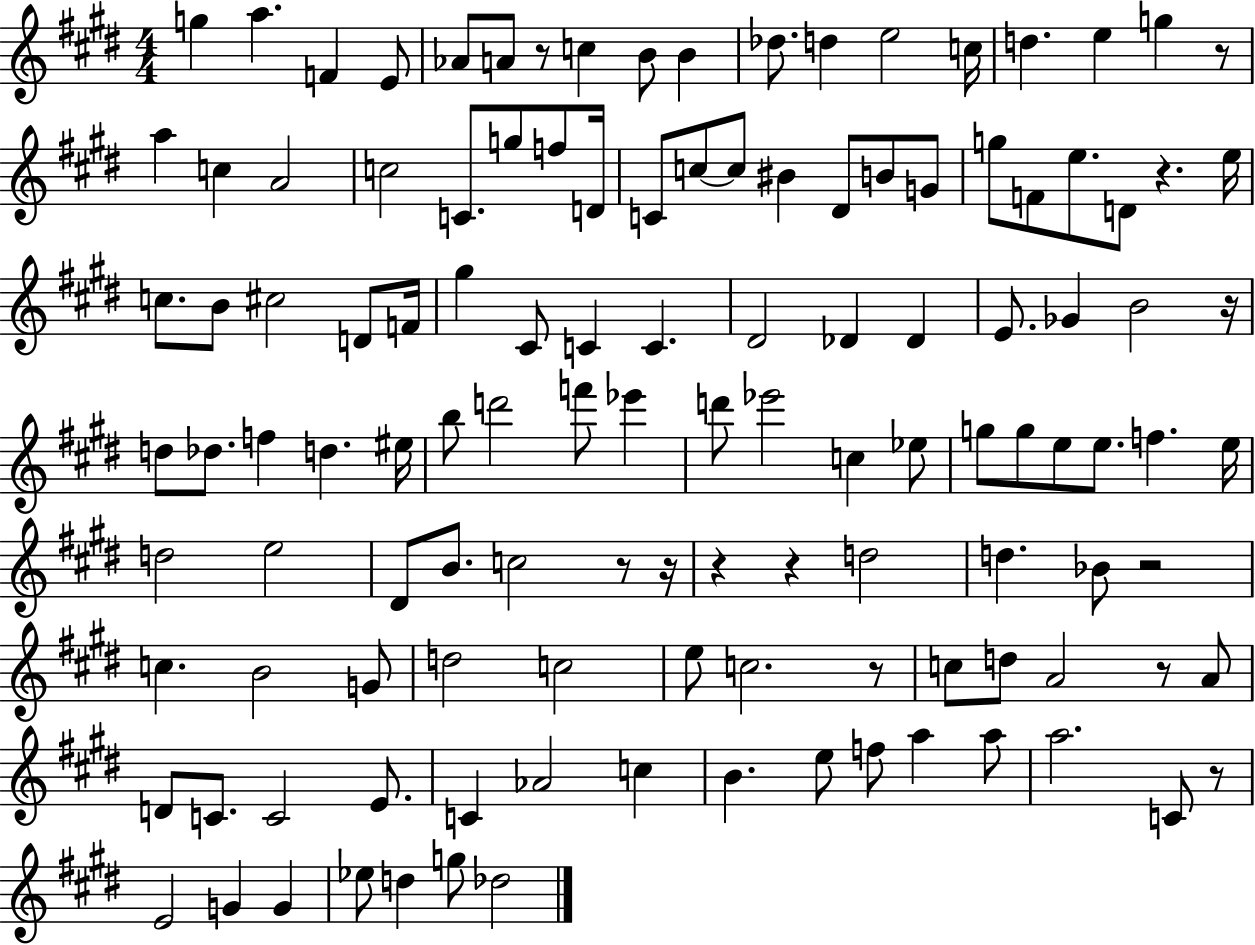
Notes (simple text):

G5/q A5/q. F4/q E4/e Ab4/e A4/e R/e C5/q B4/e B4/q Db5/e. D5/q E5/h C5/s D5/q. E5/q G5/q R/e A5/q C5/q A4/h C5/h C4/e. G5/e F5/e D4/s C4/e C5/e C5/e B#4/q D#4/e B4/e G4/e G5/e F4/e E5/e. D4/e R/q. E5/s C5/e. B4/e C#5/h D4/e F4/s G#5/q C#4/e C4/q C4/q. D#4/h Db4/q Db4/q E4/e. Gb4/q B4/h R/s D5/e Db5/e. F5/q D5/q. E#5/s B5/e D6/h F6/e Eb6/q D6/e Eb6/h C5/q Eb5/e G5/e G5/e E5/e E5/e. F5/q. E5/s D5/h E5/h D#4/e B4/e. C5/h R/e R/s R/q R/q D5/h D5/q. Bb4/e R/h C5/q. B4/h G4/e D5/h C5/h E5/e C5/h. R/e C5/e D5/e A4/h R/e A4/e D4/e C4/e. C4/h E4/e. C4/q Ab4/h C5/q B4/q. E5/e F5/e A5/q A5/e A5/h. C4/e R/e E4/h G4/q G4/q Eb5/e D5/q G5/e Db5/h